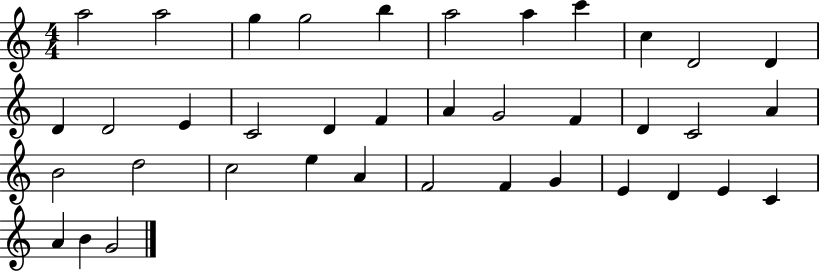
{
  \clef treble
  \numericTimeSignature
  \time 4/4
  \key c \major
  a''2 a''2 | g''4 g''2 b''4 | a''2 a''4 c'''4 | c''4 d'2 d'4 | \break d'4 d'2 e'4 | c'2 d'4 f'4 | a'4 g'2 f'4 | d'4 c'2 a'4 | \break b'2 d''2 | c''2 e''4 a'4 | f'2 f'4 g'4 | e'4 d'4 e'4 c'4 | \break a'4 b'4 g'2 | \bar "|."
}